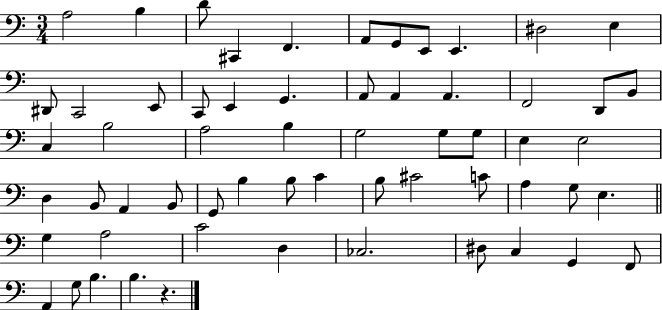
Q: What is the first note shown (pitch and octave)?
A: A3